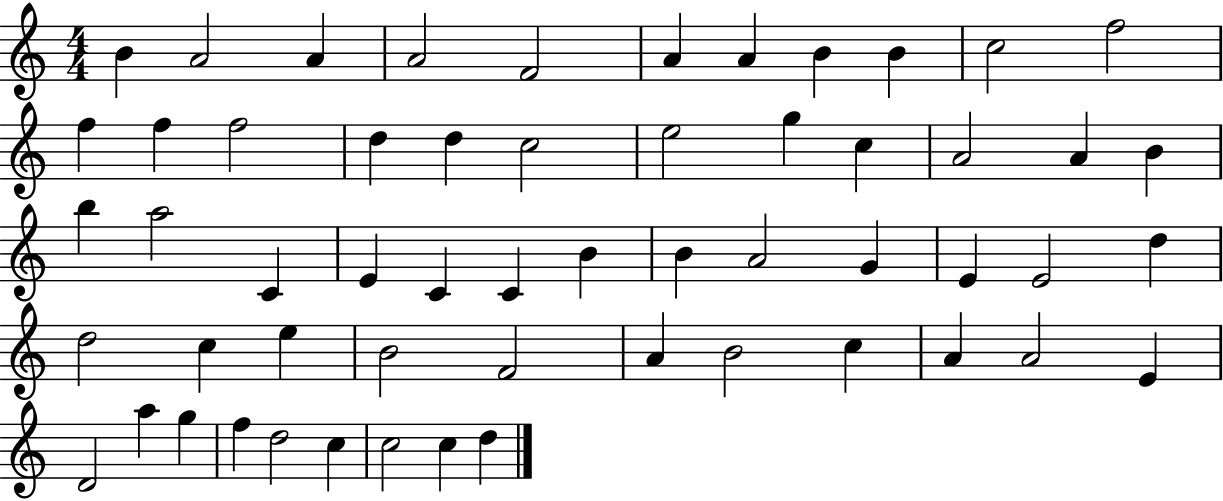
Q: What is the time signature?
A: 4/4